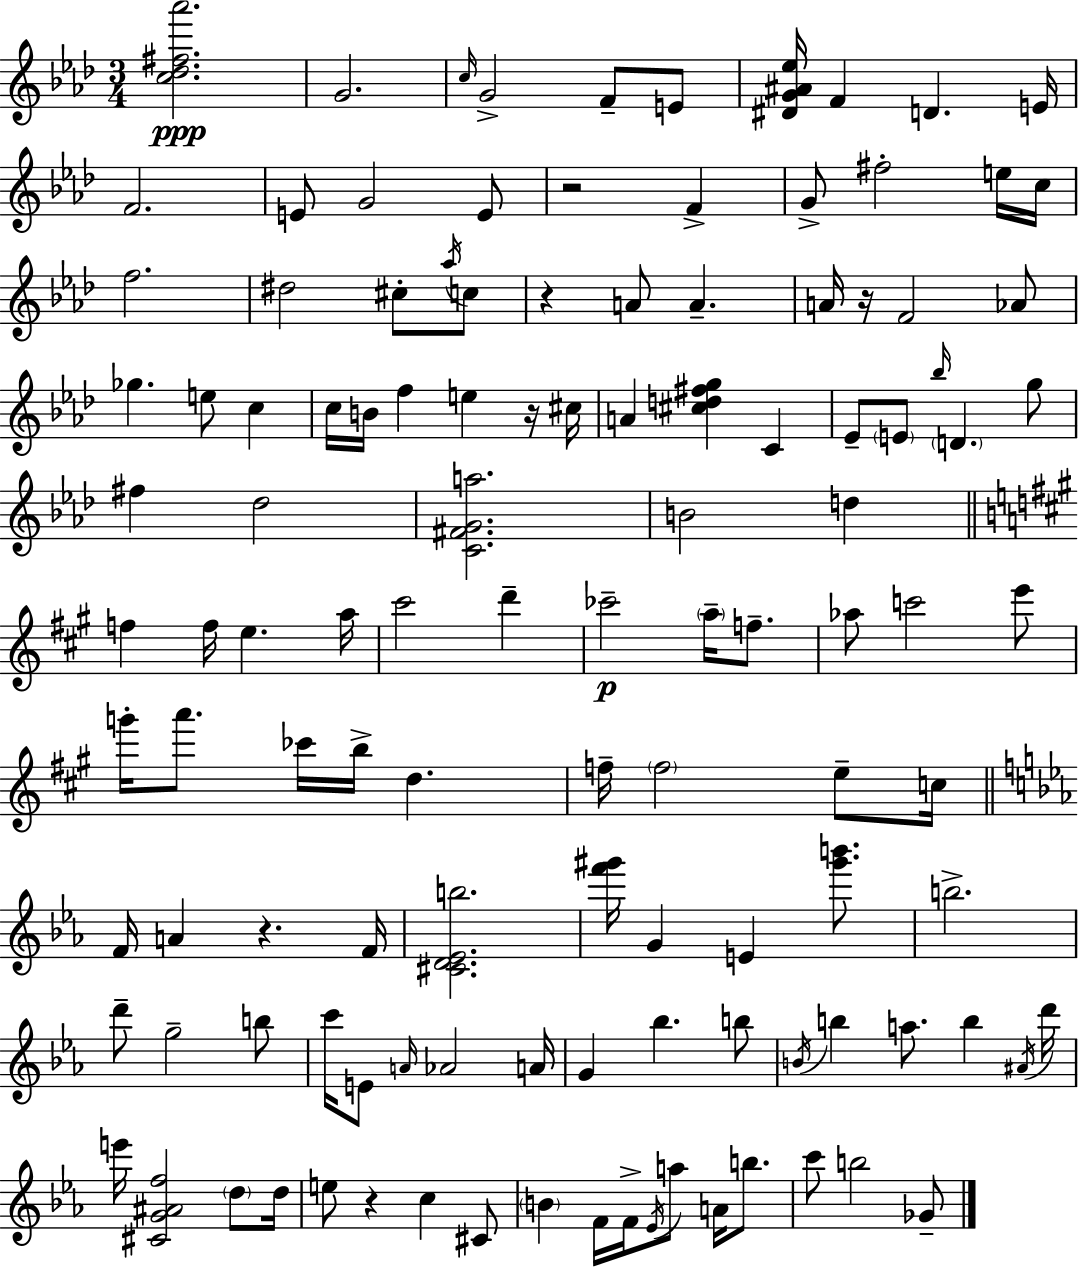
{
  \clef treble
  \numericTimeSignature
  \time 3/4
  \key f \minor
  <c'' des'' fis'' aes'''>2.\ppp | g'2. | \grace { c''16 } g'2-> f'8-- e'8 | <dis' g' ais' ees''>16 f'4 d'4. e'16 | \break f'2. | e'8 g'2 e'8 | r2 f'4-> | g'8-> fis''2-. e''16 c''16 | \break f''2. | dis''2 cis''8-. \acciaccatura { aes''16 } c''8 | r4 a'8 a'4.-- | a'16 r16 f'2 aes'8 | \break ges''4. e''8 c''4 | c''16 b'16 f''4 e''4 r16 cis''16 | a'4 <cis'' d'' fis'' g''>4 c'4 | ees'8-- \parenthesize e'8 \grace { bes''16 } \parenthesize d'4. g''8 | \break fis''4 des''2 | <c' fis' g' a''>2. | b'2 d''4 | \bar "||" \break \key a \major f''4 f''16 e''4. a''16 | cis'''2 d'''4-- | ces'''2--\p \parenthesize a''16-- f''8.-- | aes''8 c'''2 e'''8 | \break g'''16-. a'''8. ces'''16 b''16-> d''4. | f''16-- \parenthesize f''2 e''8-- c''16 | \bar "||" \break \key c \minor f'16 a'4 r4. f'16 | <cis' d' ees' b''>2. | <f''' gis'''>16 g'4 e'4 <gis''' b'''>8. | b''2.-> | \break d'''8-- g''2-- b''8 | c'''16 e'8 \grace { a'16 } aes'2 a'16 | g'4 bes''4. b''8 | \acciaccatura { b'16 } b''4 a''8. b''4 \acciaccatura { ais'16 } d'''16 | \break e'''16 <cis' g' ais' f''>2 \parenthesize d''8 d''16 | e''8 r4 c''4 cis'8 | \parenthesize b'4 f'16 f'16-> \acciaccatura { ees'16 } a''8 a'16 b''8. | c'''8 b''2 ges'8-- | \break \bar "|."
}